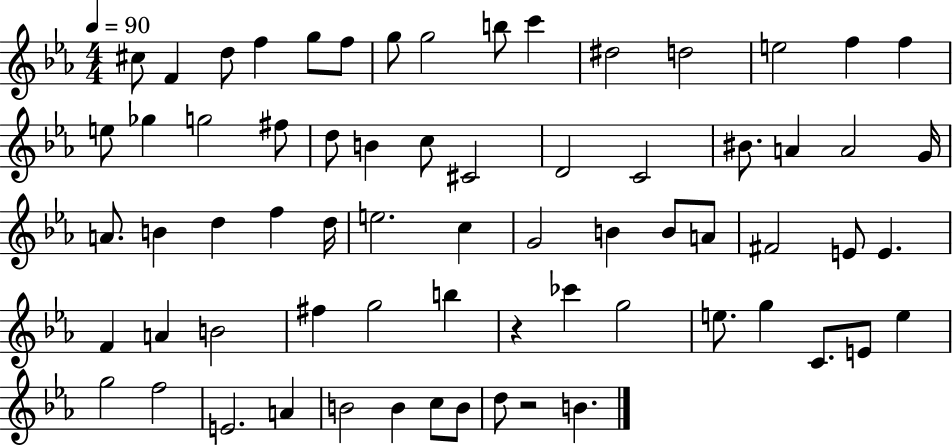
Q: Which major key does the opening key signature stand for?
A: Eb major